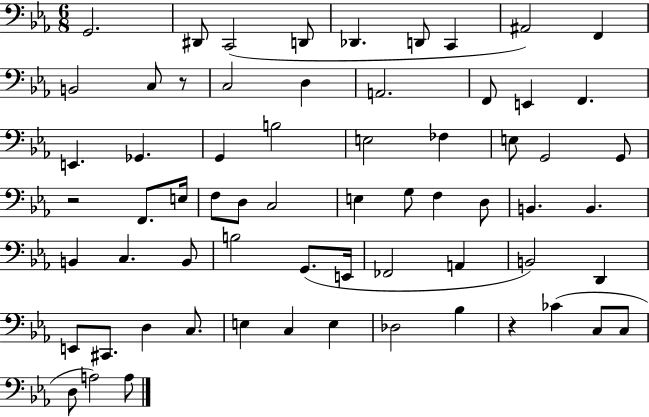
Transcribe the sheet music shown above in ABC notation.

X:1
T:
M:6/8
L:1/8
K:Eb clef=bass
G,,6 | ^D,, (C,,4 =D,, | _D,,3 =D,, C,,2 | ^A,,4) F,,2 |
=B,,4 C, z | C,4 D,2 | =A,,6 | F,, =E,,2 F,,3 |
=E,,3 _G,,3 | G,,2 =B,4 | =E,4 _F,2 | =E, G,,4 G,, |
z4 F,,3/2 =E,/2 | F, D, C,4 | =E,2 G, F,2 D, | =B,,3 =B,,3 |
=B,,2 C,3 =B,, | =B,4 (G,,3/2 =E,,/2 | _F,,4 =A,,2 | =B,,4) D,,2 |
=E,, ^C,,3/2 D,2 =C,3/2 | =E,2 C,2 =E,2 | _D,4 B,2 | z2 (_C2 =C, =C, |
D, =A,4) =A, |]